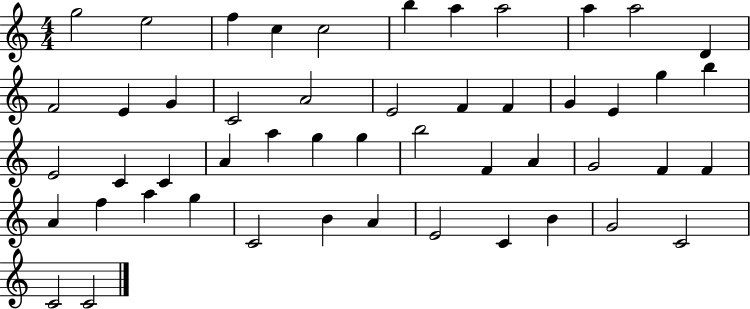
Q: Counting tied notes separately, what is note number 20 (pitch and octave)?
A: G4